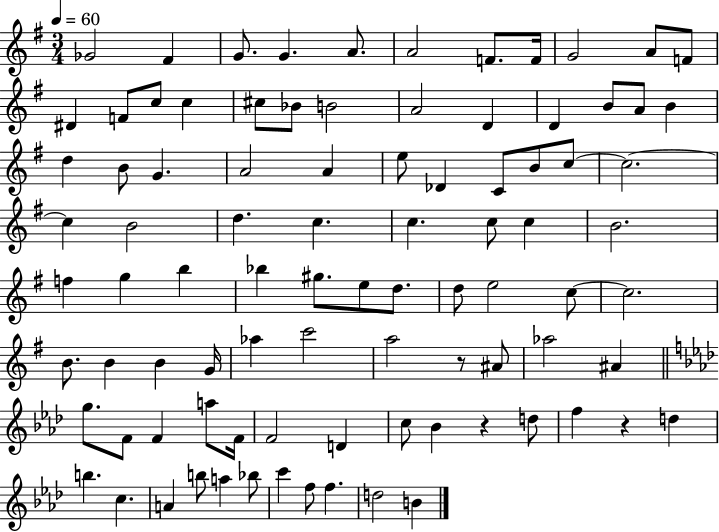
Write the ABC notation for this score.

X:1
T:
M:3/4
L:1/8
Q:1/4=60
K:G
_G4 F2 | G3/2 G3 A3/2 | A4 =F3/2 =F/2 | G4 A =F |
^D2 =F c c2 | ^c _B =B4 | A4 D2 | D2 B A B2 |
d2 B G3 | A4 A2 | e _D2 C B c- | c6- |
c2 B4 | d3 c3 | c3 c c2 | B6 |
=f2 g2 b2 | _b2 ^g3/2 e d3/2 | d e4 c- | c6 |
B3/2 B2 B2 G/2 | _a2 c'4 | a4 z ^A | _a4 ^A2 ||
K:Ab
g3/2 F F2 =a F/2 | F4 =D2 | c B2 z2 =d | f2 z2 =d2 |
=b3 c3 | =A2 =b =a2 _b | c'2 f f3 | =d4 =B2 |]